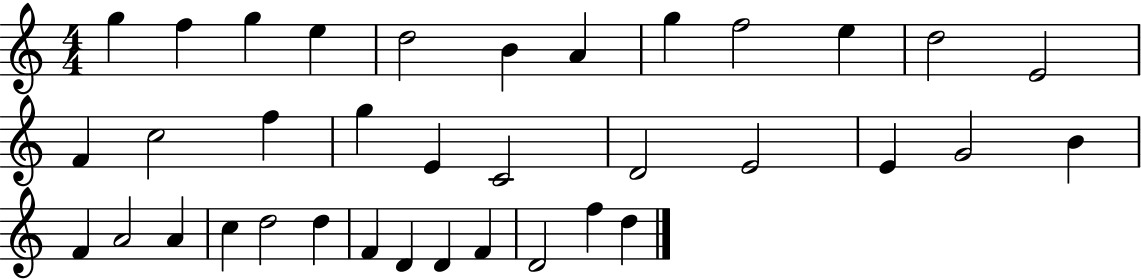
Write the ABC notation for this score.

X:1
T:
M:4/4
L:1/8
K:C
g2 f2 g2 e2 | d4 B2 A2 | g2 f4 e2 | d4 E4 |
F2 c4 f2 | g2 E2 C4 | D4 E4 | E2 G4 B2 |
F2 A4 A2 | c2 d4 d2 | F2 D2 D2 F2 | D4 f2 d2 |]